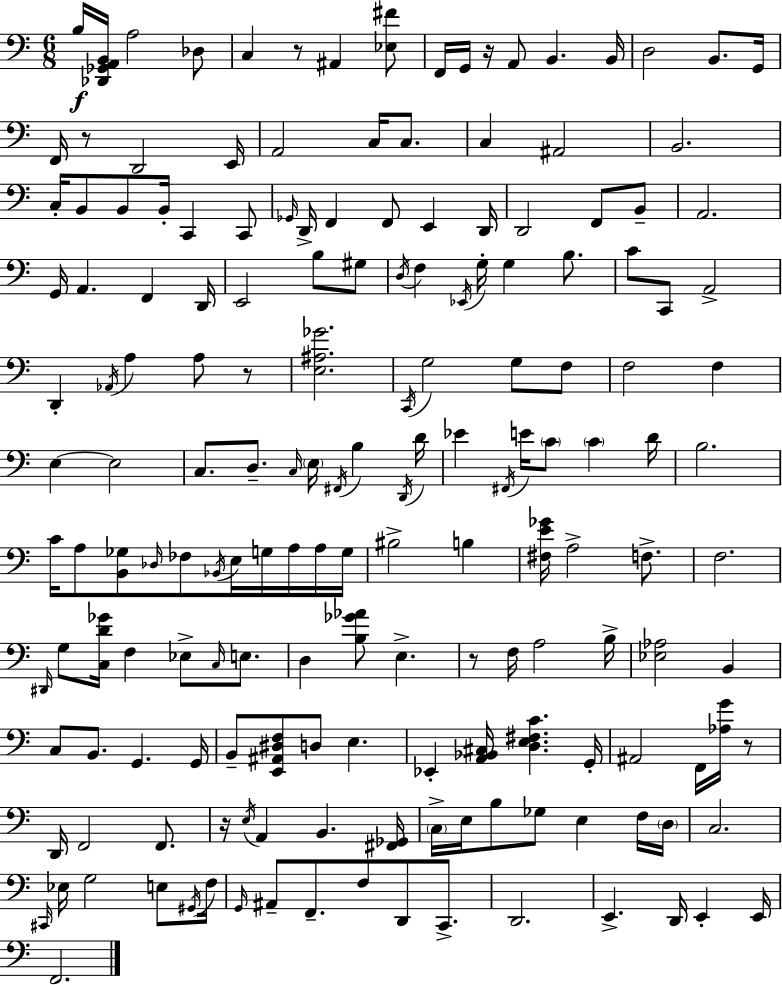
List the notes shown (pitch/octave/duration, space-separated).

B3/s [Db2,Gb2,A2,B2]/s A3/h Db3/e C3/q R/e A#2/q [Eb3,F#4]/e F2/s G2/s R/s A2/e B2/q. B2/s D3/h B2/e. G2/s F2/s R/e D2/h E2/s A2/h C3/s C3/e. C3/q A#2/h B2/h. C3/s B2/e B2/e B2/s C2/q C2/e {Gb2/s} D2/s F2/q F2/e E2/q D2/s D2/h F2/e B2/e A2/h. G2/s A2/q. F2/q D2/s E2/h B3/e G#3/e {D3/s} F3/q {Eb2/s} G3/s G3/q B3/e. C4/e C2/e A2/h D2/q {Ab2/s} A3/q A3/e R/e [E3,A#3,Gb4]/h. {C2/s} G3/h G3/e F3/e F3/h F3/q E3/q E3/h C3/e. D3/e. {C3/s} E3/s {F#2/s} B3/q {D2/s} D4/s Eb4/q {F#2/s} E4/s C4/e C4/q D4/s B3/h. C4/s A3/e [B2,Gb3]/e {Db3/s} Fb3/e {Bb2/s} E3/s G3/s A3/s A3/s G3/s B#3/h B3/q [F#3,E4,Gb4]/s A3/h F3/e. F3/h. {D#2/s} G3/e [C3,D4,Gb4]/s F3/q Eb3/e {C3/s} E3/e. D3/q [B3,Gb4,Ab4]/e E3/q. R/e F3/s A3/h B3/s [Eb3,Ab3]/h B2/q C3/e B2/e. G2/q. G2/s B2/e [E2,A#2,D#3,F3]/e D3/e E3/q. Eb2/q [A2,Bb2,C#3]/s [D3,E3,F#3,C4]/q. G2/s A#2/h F2/s [Ab3,G4]/s R/e D2/s F2/h F2/e. R/s {E3/s} A2/q B2/q. [F#2,Gb2]/s C3/s E3/s B3/e Gb3/e E3/q F3/s D3/s C3/h. {C#2/s} Eb3/s G3/h E3/e {G#2/s} F3/s {G2/s} A#2/e F2/e. F3/e D2/e C2/e. D2/h. E2/q. D2/s E2/q E2/s F2/h.